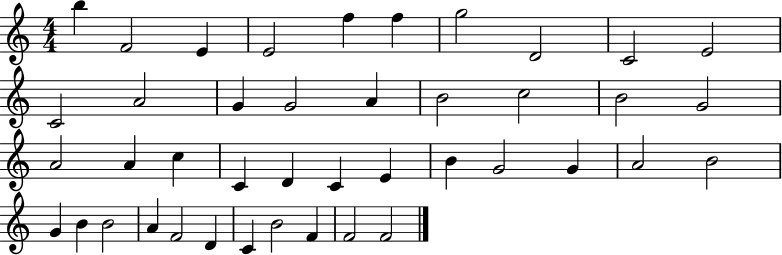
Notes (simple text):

B5/q F4/h E4/q E4/h F5/q F5/q G5/h D4/h C4/h E4/h C4/h A4/h G4/q G4/h A4/q B4/h C5/h B4/h G4/h A4/h A4/q C5/q C4/q D4/q C4/q E4/q B4/q G4/h G4/q A4/h B4/h G4/q B4/q B4/h A4/q F4/h D4/q C4/q B4/h F4/q F4/h F4/h